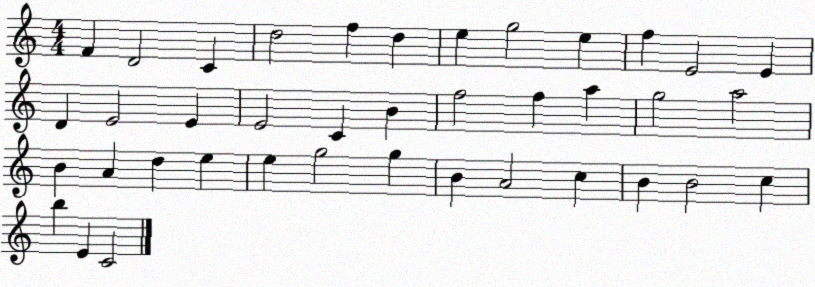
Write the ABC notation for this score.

X:1
T:
M:4/4
L:1/8
K:C
F2 D4 C2 | d4 f2 d2 | e2 g4 e2 | f2 E4 E2 |
D2 E4 E2 | E4 C2 B2 | f4 f2 a2 | g4 a4 |
B2 A2 d2 e2 | e2 g4 g2 | B2 A4 c2 | B2 B4 c2 |
b2 E2 C4 |]